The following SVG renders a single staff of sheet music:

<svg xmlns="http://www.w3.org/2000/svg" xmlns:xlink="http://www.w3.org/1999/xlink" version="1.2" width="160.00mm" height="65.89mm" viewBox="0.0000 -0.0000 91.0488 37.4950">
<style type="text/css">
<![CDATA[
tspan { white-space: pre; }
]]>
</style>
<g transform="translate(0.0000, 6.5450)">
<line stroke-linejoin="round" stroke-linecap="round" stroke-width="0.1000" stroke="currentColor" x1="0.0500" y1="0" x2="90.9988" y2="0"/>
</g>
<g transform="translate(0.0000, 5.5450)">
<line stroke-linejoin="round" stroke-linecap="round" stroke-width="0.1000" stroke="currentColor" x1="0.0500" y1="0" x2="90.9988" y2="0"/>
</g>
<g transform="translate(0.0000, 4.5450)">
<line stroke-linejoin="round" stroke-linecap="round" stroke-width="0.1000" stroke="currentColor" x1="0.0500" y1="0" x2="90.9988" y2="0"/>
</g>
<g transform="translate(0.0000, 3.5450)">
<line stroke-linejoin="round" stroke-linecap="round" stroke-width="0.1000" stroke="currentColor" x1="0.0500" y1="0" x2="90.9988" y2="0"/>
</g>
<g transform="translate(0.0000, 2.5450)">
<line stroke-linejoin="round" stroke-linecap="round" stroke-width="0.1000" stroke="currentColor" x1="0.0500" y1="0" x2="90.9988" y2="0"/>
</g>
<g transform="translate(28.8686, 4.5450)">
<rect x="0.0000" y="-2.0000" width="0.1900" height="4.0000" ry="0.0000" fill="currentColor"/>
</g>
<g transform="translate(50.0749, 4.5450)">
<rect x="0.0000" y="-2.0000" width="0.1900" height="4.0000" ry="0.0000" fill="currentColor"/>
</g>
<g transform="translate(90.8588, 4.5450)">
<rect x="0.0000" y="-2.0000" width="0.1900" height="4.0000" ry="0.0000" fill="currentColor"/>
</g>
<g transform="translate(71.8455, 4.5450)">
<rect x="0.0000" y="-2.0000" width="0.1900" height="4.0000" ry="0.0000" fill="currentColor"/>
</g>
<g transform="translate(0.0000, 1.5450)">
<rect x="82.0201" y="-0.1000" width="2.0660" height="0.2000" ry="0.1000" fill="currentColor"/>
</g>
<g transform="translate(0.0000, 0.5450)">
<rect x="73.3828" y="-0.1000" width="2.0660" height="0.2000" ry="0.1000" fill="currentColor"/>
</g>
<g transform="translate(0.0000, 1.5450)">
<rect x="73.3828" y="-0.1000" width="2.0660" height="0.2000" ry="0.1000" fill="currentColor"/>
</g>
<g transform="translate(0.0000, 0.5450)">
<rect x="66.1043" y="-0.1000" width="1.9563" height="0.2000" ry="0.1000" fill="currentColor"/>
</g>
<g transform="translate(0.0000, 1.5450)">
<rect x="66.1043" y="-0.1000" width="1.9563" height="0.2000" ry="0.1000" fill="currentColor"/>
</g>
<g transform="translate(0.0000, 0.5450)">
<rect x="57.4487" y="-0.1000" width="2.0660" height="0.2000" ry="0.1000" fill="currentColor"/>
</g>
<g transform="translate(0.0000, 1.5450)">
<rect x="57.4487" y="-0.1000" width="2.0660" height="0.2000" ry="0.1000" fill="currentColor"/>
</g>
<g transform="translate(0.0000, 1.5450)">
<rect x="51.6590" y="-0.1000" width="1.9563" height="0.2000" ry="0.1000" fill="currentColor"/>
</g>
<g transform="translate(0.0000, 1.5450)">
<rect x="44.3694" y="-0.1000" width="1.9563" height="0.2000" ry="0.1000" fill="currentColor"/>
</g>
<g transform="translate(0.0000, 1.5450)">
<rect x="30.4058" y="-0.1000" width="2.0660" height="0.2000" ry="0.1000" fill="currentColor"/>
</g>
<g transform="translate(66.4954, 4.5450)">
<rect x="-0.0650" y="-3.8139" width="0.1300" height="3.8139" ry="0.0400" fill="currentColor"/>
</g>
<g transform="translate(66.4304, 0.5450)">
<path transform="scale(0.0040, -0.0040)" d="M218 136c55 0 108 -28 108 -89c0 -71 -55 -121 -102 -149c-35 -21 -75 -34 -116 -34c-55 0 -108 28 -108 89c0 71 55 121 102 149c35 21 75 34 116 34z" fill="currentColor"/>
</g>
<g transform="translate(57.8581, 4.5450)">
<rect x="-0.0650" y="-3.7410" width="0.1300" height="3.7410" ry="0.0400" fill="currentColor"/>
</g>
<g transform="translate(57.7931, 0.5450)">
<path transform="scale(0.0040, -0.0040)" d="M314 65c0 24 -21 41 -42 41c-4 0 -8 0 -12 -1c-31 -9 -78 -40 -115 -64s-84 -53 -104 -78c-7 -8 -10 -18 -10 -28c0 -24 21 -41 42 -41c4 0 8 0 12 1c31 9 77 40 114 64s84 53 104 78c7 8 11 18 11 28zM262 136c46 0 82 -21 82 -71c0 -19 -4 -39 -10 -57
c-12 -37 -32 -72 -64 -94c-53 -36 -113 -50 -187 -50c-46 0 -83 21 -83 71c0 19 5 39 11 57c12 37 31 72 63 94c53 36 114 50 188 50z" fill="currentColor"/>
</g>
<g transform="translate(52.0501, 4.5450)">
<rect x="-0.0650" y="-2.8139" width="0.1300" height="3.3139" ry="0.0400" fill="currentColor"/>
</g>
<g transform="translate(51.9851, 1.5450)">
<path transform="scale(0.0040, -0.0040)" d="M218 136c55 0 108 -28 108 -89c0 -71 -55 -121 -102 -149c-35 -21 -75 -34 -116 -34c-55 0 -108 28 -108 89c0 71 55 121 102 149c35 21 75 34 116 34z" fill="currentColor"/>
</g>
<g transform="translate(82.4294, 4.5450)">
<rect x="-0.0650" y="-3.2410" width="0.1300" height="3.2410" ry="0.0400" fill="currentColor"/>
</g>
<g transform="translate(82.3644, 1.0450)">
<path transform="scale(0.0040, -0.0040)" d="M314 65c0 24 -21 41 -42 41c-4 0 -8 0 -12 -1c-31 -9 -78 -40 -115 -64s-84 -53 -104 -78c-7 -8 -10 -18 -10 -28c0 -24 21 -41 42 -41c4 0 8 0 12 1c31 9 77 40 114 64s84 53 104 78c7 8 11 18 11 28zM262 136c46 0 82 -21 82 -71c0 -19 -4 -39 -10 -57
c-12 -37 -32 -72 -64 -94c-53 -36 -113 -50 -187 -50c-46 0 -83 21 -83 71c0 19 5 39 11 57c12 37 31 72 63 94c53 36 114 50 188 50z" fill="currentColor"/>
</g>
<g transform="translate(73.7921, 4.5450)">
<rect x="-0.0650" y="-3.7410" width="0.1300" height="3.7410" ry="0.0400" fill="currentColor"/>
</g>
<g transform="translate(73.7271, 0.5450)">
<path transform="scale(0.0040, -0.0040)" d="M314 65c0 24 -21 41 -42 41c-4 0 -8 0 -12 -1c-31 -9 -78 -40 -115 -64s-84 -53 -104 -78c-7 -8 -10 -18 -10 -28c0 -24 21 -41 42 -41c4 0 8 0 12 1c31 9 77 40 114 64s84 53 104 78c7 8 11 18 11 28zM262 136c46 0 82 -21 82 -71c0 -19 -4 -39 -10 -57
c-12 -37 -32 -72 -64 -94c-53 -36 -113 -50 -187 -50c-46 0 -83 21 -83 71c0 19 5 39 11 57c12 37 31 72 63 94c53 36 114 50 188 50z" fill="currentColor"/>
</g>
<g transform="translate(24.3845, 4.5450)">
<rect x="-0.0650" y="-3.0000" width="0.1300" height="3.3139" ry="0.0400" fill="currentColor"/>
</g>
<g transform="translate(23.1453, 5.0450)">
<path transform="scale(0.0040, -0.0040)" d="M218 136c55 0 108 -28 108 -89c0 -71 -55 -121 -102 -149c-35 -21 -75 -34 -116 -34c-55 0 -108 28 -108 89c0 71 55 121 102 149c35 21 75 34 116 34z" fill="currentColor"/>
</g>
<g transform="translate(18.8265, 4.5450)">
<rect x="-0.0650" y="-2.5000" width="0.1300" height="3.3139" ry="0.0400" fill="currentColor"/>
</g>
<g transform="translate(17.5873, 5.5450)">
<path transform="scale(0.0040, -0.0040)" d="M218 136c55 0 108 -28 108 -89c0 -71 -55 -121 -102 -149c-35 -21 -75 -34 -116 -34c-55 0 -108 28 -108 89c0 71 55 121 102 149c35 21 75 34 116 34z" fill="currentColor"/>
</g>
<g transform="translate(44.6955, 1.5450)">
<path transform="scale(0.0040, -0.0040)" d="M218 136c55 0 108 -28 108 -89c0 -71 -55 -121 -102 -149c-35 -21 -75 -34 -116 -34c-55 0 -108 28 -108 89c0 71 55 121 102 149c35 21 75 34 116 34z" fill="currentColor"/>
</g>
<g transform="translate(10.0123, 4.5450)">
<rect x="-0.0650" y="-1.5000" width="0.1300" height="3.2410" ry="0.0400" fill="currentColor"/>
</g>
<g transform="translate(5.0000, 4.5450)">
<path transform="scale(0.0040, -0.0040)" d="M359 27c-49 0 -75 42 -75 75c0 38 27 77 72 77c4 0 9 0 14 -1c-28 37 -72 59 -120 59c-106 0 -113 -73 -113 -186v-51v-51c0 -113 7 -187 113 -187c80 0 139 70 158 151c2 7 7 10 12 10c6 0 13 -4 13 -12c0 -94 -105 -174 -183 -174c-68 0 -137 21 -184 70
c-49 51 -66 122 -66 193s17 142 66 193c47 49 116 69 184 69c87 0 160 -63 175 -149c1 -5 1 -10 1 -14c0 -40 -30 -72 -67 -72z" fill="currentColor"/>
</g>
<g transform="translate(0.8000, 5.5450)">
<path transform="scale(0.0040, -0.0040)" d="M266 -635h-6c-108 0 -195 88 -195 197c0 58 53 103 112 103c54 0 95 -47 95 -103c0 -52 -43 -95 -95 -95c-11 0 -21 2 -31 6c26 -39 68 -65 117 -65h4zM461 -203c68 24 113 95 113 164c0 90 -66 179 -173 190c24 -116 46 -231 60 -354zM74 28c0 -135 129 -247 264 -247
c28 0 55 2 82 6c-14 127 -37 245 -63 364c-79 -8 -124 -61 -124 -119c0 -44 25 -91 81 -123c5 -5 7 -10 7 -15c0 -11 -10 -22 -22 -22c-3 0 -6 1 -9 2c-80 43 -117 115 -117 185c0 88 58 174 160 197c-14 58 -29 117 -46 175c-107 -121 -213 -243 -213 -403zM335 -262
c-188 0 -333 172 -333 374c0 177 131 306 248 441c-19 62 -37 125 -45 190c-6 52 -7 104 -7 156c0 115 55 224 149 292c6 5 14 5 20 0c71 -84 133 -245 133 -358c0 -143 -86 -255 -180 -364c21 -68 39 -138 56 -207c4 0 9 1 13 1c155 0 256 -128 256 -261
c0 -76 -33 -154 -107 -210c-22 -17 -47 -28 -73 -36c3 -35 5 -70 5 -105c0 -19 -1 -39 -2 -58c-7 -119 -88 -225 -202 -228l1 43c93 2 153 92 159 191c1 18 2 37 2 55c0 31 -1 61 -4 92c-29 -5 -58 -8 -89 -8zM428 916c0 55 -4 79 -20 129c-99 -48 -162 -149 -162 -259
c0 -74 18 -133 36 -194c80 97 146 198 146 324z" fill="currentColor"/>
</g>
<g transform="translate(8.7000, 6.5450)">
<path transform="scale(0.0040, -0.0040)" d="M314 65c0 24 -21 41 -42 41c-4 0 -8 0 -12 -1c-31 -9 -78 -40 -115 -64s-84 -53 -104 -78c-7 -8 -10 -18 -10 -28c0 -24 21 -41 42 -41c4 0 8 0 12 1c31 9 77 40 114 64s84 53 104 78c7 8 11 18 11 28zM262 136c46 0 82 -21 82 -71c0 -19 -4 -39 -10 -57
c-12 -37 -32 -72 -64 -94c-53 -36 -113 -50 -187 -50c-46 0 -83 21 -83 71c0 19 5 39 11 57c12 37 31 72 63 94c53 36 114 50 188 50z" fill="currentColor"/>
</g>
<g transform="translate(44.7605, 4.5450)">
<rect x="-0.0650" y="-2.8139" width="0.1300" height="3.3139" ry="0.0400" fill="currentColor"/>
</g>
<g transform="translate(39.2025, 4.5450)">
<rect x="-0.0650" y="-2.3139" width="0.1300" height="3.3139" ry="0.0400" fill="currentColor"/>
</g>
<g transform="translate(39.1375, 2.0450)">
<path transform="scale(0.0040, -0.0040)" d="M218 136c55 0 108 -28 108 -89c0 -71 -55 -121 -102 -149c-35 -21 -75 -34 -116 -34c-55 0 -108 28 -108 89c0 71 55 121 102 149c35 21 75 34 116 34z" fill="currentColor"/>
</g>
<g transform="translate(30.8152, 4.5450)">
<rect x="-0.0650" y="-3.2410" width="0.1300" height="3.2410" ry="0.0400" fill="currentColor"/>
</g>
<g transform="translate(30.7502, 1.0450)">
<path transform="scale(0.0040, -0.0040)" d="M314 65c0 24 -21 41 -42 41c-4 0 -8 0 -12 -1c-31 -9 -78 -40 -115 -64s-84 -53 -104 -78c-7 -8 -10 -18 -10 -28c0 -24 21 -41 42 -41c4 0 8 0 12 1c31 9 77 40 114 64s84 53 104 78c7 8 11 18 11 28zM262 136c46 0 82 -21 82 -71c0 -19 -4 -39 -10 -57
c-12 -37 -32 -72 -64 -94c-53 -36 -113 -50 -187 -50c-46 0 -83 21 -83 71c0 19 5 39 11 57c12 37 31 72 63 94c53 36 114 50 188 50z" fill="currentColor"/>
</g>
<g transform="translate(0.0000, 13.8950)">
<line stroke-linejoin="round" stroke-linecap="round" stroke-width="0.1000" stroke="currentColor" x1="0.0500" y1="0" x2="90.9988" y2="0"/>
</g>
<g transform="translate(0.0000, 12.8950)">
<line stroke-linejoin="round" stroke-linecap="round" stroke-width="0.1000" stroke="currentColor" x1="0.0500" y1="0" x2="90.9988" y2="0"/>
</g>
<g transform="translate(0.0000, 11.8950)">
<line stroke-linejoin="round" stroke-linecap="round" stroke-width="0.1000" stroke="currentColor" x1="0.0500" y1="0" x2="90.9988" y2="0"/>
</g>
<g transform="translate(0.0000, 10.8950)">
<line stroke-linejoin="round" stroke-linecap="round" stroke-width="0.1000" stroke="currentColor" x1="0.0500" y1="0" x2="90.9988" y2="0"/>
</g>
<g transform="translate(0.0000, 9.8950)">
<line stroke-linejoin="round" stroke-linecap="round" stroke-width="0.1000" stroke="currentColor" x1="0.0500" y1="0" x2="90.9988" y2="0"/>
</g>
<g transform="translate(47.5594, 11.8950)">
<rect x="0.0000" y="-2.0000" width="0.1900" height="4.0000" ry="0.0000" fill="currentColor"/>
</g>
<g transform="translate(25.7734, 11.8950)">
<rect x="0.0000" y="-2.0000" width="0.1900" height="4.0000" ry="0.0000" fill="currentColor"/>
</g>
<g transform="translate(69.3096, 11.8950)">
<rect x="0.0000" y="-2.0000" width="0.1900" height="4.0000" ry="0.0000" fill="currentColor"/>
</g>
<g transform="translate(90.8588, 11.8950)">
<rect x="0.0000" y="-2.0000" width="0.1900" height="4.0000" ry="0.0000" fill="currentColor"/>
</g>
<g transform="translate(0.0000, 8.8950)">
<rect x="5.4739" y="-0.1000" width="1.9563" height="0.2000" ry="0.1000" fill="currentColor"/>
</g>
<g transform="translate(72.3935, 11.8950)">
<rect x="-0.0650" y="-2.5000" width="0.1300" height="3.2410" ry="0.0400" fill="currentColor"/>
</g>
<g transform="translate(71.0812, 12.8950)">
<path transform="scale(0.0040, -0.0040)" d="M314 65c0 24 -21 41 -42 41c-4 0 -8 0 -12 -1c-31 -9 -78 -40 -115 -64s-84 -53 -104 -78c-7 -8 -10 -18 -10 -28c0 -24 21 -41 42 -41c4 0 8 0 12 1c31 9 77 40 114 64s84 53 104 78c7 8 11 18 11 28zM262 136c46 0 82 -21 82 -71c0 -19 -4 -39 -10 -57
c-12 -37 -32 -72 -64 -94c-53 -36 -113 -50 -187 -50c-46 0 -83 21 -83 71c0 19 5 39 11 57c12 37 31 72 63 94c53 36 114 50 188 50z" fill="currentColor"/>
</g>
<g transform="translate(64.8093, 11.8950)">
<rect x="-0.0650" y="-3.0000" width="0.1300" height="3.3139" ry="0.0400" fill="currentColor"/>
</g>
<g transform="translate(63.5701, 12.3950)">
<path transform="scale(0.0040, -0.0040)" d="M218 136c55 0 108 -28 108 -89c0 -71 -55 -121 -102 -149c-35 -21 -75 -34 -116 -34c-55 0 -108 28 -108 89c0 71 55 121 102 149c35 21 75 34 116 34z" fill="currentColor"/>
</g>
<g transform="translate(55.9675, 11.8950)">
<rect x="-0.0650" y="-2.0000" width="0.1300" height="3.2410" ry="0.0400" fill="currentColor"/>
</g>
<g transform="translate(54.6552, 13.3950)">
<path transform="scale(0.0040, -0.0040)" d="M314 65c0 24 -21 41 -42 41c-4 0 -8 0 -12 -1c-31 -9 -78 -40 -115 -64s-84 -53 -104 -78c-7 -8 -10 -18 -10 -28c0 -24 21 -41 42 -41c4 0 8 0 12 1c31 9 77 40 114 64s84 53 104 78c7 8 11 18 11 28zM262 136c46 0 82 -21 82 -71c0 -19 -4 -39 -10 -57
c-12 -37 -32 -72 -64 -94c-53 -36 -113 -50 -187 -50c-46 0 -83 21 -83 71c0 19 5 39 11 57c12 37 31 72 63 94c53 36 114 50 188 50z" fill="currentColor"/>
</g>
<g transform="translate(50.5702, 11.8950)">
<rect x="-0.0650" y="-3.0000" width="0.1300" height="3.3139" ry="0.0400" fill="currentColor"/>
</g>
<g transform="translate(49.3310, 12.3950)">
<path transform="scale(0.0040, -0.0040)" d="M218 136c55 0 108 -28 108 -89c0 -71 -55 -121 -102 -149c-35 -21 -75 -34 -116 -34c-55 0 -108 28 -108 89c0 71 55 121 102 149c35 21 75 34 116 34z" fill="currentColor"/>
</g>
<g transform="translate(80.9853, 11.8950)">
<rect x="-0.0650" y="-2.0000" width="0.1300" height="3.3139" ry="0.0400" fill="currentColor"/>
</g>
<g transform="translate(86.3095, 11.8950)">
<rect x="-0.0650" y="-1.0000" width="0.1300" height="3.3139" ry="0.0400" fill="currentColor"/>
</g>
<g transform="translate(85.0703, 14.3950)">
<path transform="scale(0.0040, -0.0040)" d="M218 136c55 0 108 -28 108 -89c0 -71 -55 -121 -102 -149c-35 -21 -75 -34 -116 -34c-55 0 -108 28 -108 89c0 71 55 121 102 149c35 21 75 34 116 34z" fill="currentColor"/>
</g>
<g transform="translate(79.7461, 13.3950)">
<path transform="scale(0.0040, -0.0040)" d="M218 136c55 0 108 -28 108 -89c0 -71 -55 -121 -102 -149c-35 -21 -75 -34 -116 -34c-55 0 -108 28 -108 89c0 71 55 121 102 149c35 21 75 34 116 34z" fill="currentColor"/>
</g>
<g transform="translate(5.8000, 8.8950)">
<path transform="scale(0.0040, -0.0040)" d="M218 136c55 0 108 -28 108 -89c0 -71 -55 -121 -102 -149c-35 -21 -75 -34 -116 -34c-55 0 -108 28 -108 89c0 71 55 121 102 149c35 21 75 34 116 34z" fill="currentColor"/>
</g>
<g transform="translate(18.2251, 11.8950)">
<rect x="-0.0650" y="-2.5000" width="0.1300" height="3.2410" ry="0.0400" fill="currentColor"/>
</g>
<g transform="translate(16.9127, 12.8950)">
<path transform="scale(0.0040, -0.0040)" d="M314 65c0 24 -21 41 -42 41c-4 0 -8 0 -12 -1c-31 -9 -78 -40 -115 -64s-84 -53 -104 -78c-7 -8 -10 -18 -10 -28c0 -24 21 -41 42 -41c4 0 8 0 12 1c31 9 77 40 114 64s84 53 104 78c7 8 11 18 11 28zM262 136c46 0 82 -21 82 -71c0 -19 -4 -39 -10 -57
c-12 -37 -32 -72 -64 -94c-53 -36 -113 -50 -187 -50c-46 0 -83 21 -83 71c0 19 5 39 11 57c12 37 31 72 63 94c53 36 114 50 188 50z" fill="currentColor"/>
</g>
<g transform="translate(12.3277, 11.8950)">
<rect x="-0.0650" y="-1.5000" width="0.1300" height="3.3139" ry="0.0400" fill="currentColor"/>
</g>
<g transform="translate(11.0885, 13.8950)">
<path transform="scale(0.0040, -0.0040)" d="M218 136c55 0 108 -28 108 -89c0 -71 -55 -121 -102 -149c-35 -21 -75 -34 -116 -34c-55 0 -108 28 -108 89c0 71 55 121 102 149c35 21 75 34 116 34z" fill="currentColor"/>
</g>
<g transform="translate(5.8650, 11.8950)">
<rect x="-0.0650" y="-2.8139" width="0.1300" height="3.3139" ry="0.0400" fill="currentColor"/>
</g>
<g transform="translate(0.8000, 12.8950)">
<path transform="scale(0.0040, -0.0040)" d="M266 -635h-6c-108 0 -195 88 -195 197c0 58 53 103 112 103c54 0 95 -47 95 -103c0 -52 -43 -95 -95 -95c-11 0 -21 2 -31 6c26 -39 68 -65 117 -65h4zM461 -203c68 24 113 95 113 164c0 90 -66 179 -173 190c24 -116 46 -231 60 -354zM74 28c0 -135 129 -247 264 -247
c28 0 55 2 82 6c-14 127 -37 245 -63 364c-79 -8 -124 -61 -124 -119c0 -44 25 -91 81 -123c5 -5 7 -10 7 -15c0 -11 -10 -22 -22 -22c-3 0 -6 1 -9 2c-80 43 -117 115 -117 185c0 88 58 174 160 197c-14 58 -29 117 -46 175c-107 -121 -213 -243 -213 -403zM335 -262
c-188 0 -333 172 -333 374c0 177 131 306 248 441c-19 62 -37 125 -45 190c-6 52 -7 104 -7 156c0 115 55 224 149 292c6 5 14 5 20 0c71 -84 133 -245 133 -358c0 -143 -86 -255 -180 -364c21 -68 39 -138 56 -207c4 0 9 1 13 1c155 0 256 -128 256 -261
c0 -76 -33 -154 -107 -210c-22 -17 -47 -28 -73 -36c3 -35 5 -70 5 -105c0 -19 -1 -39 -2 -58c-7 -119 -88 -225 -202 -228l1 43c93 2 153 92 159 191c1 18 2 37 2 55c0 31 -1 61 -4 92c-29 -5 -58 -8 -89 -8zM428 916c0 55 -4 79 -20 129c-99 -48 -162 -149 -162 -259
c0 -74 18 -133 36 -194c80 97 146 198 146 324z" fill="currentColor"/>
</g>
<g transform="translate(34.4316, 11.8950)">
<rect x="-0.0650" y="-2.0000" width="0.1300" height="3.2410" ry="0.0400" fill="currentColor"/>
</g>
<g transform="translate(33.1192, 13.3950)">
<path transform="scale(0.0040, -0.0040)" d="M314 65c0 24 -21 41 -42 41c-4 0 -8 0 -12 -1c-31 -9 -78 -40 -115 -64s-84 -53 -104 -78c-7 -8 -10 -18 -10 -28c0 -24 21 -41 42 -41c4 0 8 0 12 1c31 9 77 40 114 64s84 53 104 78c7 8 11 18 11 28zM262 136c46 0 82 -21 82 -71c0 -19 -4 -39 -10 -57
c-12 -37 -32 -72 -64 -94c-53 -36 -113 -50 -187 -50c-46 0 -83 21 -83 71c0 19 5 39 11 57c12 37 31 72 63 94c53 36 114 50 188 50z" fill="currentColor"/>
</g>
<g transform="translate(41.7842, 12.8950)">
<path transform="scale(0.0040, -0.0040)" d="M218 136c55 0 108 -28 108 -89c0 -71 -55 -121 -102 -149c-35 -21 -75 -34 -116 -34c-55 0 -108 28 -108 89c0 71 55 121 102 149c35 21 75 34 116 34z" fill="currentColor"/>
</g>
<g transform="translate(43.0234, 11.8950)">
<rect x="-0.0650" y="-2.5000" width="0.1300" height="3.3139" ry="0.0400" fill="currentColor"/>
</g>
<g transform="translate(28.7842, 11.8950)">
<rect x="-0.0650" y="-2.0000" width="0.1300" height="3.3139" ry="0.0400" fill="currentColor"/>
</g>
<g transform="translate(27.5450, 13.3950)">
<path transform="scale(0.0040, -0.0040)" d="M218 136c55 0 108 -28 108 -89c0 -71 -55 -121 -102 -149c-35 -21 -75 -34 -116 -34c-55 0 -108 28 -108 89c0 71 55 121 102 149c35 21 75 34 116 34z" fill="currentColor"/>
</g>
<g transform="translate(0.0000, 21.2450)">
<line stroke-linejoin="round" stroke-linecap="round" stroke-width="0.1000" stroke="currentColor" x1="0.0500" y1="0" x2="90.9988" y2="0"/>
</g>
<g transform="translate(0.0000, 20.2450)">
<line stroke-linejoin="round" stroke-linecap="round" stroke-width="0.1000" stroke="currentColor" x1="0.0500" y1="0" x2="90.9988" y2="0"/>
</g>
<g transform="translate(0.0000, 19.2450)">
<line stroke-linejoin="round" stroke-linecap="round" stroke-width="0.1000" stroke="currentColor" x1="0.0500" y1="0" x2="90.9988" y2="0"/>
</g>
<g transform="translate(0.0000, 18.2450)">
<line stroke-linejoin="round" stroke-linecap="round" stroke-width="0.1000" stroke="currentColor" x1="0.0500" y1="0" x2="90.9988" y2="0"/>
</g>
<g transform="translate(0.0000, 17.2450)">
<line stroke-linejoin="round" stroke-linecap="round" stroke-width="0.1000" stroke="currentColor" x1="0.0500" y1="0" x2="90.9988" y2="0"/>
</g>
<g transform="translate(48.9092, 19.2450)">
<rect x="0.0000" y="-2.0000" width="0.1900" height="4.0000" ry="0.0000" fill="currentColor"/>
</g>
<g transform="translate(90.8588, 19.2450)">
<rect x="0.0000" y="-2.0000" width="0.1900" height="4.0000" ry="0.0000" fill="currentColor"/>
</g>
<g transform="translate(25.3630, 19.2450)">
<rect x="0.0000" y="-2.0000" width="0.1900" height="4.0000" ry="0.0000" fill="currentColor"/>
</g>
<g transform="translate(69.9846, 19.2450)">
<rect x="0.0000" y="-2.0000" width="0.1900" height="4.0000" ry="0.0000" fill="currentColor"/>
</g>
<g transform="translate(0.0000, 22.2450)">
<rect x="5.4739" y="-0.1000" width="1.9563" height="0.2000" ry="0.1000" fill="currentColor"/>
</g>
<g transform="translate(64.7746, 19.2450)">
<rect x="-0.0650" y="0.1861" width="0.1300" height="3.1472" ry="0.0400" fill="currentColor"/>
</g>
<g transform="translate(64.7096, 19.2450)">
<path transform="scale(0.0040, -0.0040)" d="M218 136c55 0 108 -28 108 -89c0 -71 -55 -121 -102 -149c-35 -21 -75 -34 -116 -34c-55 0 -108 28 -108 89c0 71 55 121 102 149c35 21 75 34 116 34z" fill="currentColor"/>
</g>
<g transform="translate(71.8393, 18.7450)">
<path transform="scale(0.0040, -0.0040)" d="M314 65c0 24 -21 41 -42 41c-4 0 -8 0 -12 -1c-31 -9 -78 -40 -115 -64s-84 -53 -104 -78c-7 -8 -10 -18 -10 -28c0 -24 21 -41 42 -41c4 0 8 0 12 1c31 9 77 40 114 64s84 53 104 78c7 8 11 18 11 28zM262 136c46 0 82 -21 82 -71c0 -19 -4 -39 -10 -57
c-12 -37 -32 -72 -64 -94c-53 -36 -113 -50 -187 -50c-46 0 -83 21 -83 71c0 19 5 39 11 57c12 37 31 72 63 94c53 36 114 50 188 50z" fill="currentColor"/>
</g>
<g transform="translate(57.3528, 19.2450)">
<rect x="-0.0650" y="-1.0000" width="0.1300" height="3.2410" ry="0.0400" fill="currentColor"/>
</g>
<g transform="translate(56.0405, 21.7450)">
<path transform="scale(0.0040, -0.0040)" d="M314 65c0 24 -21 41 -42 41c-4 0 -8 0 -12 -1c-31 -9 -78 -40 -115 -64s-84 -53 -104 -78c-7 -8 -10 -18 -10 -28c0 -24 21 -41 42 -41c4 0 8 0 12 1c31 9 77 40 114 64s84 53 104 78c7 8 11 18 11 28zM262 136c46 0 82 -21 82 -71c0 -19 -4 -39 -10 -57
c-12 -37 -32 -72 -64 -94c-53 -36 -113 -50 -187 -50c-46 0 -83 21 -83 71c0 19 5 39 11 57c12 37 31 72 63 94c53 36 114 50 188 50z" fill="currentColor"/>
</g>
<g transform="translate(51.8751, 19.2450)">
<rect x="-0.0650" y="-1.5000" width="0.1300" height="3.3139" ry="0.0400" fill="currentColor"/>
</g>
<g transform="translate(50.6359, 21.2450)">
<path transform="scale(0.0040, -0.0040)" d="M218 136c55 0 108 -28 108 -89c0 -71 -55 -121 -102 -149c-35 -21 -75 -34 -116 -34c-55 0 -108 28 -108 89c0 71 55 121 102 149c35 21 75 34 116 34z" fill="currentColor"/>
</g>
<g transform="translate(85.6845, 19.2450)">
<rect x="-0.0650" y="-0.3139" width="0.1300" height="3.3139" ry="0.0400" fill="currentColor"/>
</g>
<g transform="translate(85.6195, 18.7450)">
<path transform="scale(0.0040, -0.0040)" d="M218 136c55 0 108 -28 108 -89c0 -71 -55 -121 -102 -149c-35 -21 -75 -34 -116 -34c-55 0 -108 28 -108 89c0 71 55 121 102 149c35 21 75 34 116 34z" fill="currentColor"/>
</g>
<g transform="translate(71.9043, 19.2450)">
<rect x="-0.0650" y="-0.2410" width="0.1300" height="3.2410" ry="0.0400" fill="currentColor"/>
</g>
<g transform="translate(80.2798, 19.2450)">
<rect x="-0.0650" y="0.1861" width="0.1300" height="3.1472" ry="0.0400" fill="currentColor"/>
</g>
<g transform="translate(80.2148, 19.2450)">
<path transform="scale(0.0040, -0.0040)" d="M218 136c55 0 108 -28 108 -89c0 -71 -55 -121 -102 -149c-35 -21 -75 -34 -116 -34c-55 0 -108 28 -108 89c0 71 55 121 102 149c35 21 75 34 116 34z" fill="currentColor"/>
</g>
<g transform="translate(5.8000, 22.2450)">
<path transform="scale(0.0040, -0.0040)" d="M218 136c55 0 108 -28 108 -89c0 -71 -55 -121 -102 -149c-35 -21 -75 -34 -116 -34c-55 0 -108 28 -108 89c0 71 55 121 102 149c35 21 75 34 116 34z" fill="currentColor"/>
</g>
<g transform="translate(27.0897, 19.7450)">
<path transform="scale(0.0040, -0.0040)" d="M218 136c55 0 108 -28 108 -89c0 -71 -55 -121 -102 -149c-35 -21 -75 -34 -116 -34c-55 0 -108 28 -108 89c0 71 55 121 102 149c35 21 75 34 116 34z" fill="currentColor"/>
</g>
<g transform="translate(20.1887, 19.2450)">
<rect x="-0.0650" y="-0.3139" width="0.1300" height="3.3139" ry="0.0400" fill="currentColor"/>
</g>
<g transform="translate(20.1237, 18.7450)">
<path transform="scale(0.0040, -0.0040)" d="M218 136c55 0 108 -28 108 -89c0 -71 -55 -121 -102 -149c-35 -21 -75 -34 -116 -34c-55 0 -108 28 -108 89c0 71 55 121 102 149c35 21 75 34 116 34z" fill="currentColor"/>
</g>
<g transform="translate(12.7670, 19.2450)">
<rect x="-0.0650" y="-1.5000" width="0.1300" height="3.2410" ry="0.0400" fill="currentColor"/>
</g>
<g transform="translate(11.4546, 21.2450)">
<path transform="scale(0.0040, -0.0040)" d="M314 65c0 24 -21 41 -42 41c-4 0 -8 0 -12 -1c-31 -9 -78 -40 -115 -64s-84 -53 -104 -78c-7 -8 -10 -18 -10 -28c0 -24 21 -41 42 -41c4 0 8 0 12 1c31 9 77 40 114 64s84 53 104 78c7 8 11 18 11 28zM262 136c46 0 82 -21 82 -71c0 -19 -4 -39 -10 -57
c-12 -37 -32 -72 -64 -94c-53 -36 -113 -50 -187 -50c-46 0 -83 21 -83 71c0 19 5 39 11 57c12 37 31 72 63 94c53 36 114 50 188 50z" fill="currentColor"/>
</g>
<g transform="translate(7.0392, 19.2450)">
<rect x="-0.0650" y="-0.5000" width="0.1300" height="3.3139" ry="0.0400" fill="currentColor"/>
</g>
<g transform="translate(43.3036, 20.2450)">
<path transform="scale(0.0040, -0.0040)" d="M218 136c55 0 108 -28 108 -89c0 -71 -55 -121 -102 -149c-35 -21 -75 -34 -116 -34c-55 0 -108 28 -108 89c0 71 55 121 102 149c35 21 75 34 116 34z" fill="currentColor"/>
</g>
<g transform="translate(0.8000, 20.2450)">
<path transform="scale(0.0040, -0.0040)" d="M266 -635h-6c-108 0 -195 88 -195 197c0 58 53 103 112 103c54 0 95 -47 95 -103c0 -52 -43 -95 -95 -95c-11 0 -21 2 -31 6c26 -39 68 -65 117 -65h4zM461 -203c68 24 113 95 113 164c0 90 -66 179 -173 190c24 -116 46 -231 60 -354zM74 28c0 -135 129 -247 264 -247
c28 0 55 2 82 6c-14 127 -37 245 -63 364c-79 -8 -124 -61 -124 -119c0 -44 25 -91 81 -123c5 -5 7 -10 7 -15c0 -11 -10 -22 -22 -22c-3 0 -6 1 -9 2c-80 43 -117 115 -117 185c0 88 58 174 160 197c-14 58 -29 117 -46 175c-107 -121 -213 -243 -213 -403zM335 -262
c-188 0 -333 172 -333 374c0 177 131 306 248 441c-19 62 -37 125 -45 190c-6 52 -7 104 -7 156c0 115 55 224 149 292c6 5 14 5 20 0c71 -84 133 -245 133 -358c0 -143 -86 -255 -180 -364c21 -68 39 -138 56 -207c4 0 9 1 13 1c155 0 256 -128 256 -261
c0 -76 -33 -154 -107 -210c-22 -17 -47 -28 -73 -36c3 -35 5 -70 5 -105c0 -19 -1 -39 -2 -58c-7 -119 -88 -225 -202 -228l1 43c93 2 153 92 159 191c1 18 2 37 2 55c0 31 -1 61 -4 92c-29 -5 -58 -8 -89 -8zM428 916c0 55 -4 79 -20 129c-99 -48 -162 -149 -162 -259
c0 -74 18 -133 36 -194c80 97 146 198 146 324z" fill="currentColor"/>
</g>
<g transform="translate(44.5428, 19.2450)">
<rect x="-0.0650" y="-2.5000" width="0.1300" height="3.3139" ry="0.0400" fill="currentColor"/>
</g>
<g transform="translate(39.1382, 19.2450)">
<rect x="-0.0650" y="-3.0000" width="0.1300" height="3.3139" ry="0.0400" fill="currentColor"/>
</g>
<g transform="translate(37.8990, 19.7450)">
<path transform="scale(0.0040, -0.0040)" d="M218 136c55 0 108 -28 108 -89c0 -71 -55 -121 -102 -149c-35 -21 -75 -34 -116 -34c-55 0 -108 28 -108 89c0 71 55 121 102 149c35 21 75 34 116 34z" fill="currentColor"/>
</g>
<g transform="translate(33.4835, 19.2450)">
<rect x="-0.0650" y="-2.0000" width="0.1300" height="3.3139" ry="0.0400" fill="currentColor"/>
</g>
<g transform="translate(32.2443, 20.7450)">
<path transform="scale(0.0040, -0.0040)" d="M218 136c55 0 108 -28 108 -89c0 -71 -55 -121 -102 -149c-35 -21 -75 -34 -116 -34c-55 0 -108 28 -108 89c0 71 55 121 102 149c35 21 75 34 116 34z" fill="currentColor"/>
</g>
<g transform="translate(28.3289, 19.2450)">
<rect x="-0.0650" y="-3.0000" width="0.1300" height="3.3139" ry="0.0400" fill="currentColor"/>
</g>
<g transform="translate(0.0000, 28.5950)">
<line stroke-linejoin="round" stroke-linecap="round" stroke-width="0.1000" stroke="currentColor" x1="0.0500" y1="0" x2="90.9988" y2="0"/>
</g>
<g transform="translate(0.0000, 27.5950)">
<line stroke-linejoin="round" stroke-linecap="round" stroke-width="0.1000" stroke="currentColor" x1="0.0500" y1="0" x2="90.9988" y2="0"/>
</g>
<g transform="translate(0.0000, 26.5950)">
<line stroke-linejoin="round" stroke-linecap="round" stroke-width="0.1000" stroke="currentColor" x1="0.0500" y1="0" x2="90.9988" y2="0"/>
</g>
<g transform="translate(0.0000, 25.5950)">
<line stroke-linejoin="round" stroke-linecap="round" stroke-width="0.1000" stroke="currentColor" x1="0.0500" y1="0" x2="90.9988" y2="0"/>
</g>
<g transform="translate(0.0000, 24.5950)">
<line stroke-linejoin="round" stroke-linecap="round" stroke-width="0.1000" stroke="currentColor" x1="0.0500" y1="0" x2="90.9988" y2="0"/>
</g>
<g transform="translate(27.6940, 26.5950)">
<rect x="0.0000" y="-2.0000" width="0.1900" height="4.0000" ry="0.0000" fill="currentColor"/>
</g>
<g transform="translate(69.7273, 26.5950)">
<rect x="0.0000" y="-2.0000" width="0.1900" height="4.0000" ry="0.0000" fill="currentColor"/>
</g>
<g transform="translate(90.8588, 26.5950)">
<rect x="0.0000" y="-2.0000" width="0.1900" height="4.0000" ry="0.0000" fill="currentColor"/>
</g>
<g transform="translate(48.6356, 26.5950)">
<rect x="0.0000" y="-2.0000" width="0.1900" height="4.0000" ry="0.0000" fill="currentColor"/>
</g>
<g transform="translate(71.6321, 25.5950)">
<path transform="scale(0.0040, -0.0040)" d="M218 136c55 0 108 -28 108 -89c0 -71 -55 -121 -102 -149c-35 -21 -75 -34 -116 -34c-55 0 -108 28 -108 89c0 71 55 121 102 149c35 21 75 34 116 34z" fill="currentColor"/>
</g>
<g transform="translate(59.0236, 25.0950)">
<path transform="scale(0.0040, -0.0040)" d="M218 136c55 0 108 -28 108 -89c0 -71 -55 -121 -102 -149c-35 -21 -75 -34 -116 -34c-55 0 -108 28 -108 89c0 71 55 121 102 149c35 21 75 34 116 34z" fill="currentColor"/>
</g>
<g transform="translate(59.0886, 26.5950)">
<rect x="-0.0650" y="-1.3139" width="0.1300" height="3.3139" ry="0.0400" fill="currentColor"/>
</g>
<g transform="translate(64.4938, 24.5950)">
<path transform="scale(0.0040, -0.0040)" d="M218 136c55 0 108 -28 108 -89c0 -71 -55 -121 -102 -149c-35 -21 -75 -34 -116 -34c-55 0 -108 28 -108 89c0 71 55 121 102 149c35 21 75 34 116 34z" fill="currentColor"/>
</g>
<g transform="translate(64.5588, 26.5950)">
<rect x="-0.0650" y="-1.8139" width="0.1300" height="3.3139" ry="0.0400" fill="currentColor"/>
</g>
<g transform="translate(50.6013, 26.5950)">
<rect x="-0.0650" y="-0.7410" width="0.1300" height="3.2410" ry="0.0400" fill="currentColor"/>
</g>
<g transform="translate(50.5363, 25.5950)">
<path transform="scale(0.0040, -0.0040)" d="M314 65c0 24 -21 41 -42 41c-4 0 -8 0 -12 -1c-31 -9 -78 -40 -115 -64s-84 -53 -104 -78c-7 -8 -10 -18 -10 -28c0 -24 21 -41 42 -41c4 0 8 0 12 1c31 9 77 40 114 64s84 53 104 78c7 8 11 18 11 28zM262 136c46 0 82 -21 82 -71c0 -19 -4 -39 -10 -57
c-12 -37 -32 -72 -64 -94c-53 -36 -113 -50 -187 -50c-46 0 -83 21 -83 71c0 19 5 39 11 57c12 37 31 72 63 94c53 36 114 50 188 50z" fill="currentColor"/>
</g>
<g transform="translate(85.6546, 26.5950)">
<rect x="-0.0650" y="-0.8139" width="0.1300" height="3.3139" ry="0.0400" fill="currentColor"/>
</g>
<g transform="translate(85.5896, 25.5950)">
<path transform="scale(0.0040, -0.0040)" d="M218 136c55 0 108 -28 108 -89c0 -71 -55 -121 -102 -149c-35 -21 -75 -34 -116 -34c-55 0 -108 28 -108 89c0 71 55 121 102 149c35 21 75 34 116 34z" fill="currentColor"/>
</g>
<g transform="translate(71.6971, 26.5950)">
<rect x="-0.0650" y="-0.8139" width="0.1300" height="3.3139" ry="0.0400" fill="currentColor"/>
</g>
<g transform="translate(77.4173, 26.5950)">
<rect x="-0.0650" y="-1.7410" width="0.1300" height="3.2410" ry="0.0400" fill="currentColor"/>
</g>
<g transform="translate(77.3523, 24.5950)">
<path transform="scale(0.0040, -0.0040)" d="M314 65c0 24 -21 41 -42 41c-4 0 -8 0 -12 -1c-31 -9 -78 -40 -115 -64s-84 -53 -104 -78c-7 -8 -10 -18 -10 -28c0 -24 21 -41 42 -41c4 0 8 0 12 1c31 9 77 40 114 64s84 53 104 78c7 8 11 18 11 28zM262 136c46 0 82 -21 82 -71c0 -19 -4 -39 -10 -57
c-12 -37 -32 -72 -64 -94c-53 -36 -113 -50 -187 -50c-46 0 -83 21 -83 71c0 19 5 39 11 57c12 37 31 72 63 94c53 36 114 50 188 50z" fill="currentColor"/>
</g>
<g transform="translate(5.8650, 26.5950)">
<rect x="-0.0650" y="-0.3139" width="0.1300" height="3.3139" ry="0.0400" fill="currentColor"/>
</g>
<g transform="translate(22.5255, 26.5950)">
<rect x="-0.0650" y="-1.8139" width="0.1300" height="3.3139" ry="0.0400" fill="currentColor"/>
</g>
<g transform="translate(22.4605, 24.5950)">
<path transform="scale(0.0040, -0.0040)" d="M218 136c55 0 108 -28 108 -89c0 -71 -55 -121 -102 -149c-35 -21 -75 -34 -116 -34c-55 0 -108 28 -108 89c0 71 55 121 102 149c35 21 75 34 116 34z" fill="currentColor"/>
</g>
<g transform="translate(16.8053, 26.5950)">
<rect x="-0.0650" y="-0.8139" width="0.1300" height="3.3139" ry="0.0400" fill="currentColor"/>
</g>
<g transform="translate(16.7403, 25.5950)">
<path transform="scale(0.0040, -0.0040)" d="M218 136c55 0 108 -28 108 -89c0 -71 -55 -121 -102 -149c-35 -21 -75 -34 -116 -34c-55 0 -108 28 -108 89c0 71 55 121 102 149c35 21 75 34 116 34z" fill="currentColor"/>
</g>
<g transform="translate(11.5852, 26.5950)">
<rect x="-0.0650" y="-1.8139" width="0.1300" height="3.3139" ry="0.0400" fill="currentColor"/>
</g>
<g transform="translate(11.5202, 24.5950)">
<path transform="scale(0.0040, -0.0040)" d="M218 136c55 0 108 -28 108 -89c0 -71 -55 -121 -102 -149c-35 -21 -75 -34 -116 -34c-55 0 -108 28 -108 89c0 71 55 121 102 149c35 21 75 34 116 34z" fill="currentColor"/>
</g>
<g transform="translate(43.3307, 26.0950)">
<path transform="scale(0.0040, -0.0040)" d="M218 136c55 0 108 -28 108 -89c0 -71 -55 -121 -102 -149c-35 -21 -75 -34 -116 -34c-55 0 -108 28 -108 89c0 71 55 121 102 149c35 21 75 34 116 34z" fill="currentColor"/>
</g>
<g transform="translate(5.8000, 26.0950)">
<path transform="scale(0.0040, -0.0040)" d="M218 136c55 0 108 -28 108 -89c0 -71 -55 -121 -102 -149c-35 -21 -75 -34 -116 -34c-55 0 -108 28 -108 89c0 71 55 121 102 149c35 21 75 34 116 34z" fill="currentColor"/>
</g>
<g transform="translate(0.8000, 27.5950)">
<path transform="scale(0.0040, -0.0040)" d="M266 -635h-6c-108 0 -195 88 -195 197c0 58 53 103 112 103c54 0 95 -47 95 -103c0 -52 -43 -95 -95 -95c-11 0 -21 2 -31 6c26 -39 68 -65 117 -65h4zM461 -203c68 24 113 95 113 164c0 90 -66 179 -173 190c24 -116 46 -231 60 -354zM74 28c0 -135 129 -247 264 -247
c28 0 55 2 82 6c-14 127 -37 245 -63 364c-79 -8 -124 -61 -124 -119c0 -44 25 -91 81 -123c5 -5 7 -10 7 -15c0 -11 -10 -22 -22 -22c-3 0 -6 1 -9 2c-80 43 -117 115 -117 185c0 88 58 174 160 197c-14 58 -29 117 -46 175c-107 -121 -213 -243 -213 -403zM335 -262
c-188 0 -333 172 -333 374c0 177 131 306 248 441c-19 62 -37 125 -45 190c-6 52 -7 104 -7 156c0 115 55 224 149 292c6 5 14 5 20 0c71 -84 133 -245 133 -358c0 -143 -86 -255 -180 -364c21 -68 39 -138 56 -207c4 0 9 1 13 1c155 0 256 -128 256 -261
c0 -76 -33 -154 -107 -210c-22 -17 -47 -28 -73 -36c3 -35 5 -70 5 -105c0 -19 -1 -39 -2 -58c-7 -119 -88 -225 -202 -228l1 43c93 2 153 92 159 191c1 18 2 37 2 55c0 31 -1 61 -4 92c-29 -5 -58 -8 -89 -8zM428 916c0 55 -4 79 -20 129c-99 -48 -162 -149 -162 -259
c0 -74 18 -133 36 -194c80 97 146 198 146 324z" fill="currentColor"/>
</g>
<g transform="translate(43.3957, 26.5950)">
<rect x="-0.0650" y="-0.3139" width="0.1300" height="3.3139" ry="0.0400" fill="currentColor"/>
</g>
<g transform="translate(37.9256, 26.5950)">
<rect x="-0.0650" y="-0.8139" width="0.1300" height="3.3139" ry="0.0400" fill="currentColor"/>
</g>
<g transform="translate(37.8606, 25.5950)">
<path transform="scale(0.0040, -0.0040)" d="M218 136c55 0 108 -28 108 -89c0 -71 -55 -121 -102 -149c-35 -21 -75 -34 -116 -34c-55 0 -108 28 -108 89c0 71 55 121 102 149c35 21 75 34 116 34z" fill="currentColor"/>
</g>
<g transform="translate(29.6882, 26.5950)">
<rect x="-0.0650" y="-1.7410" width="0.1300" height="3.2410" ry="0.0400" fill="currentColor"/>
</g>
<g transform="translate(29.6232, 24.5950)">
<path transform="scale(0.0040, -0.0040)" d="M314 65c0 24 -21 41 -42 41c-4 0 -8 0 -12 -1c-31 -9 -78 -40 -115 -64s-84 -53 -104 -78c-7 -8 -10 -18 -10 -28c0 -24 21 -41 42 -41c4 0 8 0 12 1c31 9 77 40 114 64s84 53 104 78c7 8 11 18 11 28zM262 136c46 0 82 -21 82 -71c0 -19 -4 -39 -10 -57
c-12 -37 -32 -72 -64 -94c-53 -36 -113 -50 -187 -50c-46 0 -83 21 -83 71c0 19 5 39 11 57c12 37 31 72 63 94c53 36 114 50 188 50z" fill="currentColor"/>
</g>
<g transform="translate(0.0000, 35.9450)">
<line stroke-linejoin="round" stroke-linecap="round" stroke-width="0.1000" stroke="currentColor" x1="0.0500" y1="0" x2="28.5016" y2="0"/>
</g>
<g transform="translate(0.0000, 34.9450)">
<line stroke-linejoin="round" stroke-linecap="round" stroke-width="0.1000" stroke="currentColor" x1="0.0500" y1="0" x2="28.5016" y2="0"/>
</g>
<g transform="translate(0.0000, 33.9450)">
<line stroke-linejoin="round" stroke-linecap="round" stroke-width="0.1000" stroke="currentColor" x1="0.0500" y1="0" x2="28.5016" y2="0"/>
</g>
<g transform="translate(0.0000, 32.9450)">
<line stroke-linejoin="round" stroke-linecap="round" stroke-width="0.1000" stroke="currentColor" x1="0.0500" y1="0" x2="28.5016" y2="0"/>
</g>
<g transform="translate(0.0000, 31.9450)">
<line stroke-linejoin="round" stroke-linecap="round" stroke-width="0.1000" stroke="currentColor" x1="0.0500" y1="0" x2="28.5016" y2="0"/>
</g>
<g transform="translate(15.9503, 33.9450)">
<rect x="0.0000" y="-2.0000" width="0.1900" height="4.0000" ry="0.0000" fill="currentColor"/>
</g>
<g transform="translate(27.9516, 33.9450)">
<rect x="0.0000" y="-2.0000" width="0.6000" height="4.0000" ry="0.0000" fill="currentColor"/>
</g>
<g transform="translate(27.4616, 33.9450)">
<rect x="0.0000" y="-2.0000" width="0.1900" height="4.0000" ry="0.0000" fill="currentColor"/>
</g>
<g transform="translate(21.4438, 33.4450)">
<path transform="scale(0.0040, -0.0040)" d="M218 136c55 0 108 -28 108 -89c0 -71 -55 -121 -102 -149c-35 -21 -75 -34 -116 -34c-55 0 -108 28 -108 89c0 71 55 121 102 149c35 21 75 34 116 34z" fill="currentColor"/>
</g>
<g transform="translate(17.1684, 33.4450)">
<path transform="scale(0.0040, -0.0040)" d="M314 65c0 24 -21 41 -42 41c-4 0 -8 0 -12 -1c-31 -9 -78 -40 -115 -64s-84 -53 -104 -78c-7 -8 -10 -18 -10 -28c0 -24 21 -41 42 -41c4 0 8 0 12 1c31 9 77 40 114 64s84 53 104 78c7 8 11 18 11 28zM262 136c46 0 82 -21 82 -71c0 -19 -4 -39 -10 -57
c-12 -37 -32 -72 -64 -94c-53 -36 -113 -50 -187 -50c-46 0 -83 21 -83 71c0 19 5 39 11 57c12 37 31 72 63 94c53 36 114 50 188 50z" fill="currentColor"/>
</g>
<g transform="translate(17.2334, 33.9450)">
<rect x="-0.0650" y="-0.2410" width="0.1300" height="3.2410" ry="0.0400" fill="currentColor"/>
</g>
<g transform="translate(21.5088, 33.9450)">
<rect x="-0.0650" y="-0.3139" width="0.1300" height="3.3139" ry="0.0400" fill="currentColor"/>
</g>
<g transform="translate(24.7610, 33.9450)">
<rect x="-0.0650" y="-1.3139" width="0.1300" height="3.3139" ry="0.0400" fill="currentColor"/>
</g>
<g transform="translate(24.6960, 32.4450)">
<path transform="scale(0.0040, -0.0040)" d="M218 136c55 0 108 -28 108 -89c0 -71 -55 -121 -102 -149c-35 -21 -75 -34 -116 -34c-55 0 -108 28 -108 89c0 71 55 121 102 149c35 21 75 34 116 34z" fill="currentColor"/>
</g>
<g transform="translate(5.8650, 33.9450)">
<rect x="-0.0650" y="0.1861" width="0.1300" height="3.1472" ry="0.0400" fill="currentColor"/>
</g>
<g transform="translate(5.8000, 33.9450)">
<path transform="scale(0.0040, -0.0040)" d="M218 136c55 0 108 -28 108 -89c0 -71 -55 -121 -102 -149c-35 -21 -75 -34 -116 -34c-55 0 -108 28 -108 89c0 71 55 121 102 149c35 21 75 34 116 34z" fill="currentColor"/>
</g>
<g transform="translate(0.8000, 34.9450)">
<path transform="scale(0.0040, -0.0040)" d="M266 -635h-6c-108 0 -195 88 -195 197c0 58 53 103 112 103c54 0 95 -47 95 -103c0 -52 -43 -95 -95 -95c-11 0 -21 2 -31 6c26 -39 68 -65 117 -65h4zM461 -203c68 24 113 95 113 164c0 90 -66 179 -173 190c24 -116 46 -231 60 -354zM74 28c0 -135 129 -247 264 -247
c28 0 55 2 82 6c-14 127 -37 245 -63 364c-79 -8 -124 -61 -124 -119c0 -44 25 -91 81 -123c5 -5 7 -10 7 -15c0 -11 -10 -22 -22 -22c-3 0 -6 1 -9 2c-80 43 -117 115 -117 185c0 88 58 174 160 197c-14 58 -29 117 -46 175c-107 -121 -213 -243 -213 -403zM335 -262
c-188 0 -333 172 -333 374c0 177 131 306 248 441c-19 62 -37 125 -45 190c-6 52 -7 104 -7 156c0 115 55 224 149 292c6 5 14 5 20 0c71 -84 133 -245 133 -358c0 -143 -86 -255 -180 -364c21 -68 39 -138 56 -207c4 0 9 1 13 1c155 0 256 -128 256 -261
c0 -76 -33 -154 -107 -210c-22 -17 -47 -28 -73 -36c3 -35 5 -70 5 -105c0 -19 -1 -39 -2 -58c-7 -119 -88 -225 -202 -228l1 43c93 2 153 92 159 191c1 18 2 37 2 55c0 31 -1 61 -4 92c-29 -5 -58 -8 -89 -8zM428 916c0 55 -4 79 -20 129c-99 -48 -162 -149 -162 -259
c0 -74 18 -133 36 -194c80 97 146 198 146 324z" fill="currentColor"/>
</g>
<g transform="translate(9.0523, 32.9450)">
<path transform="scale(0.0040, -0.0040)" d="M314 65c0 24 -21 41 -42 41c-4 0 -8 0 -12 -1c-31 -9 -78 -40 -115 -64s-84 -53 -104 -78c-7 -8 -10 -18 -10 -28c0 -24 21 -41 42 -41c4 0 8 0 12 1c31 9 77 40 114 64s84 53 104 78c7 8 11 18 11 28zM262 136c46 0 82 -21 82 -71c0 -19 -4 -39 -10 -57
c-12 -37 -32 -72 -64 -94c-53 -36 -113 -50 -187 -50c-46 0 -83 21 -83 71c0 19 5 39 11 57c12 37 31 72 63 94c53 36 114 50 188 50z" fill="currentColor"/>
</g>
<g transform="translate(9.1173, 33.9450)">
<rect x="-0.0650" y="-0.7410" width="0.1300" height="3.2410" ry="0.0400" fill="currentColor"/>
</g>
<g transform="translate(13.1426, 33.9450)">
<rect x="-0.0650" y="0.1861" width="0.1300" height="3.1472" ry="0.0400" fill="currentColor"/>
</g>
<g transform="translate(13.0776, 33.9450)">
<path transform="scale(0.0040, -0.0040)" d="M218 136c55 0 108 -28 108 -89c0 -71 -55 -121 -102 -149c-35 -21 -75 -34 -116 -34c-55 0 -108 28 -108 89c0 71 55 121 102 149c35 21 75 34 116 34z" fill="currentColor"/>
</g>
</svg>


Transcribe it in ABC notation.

X:1
T:
M:C
L:1/8
K:C
E4 G2 A2 | b4 g2 a2 | a2 c'4 c'2 | c'4 b4 |
a2 E2 G4 | F2 F4 G2 | A2 F4 A2 | G4 F2 D2 |
C2 E4 c2 | A2 F2 A2 G2 | E2 D4 B2 | c4 B2 c2 |
c2 f2 d2 f2 | f4 d2 c2 | d4 e2 f2 | d2 f4 d2 |
B2 d4 B2 | c4 c2 e2 |]